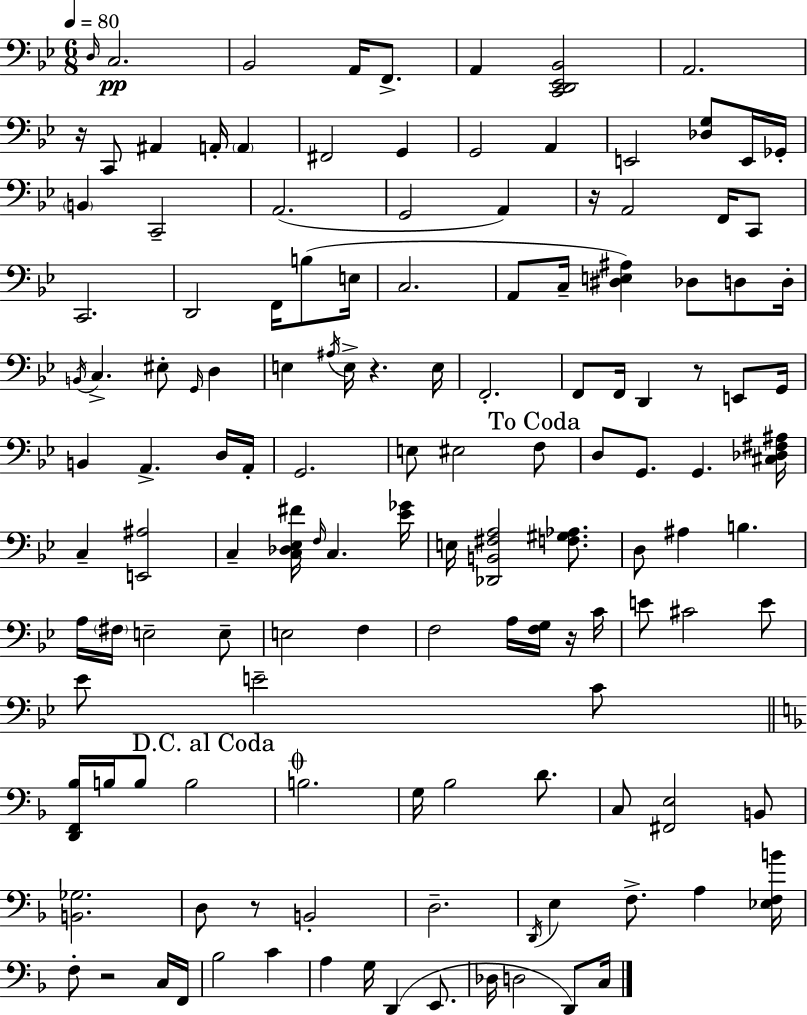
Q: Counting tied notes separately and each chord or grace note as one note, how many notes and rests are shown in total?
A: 136